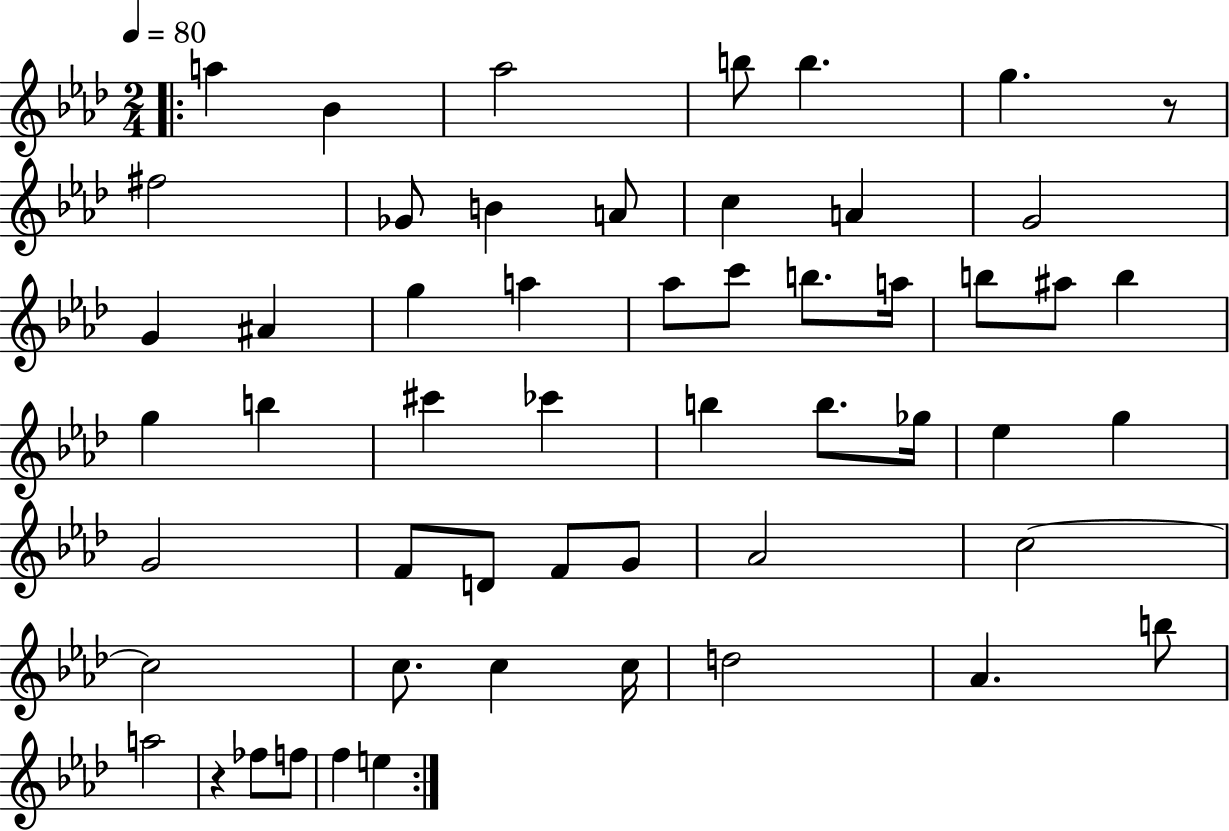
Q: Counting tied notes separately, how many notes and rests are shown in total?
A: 54